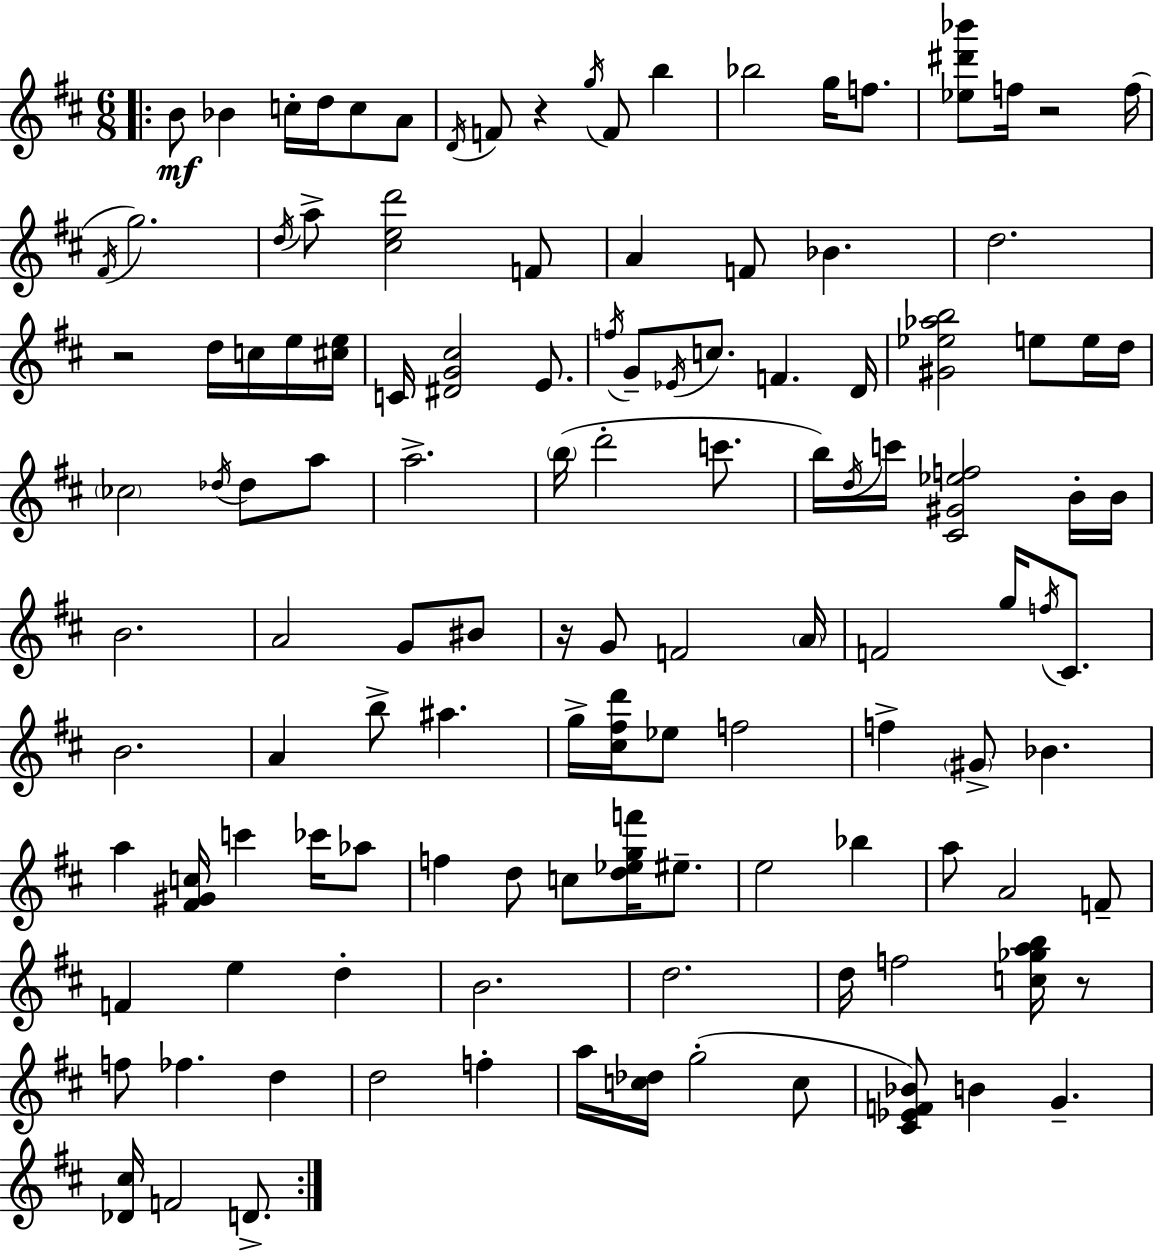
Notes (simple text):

B4/e Bb4/q C5/s D5/s C5/e A4/e {D4/s} F4/e R/q {G5/s} F4/e B5/q Bb5/h G5/s F5/e. [Eb5,D#6,Bb6]/e F5/s R/h F5/s {F#4/s} G5/h. {D5/s} A5/e [C#5,E5,D6]/h F4/e A4/q F4/e Bb4/q. D5/h. R/h D5/s C5/s E5/s [C#5,E5]/s C4/s [D#4,G4,C#5]/h E4/e. {F5/s} G4/e {Eb4/s} C5/e. F4/q. D4/s [G#4,Eb5,Ab5,B5]/h E5/e E5/s D5/s Cb5/h {Db5/s} Db5/e A5/e A5/h. B5/s D6/h C6/e. B5/s {D5/s} C6/s [C#4,G#4,Eb5,F5]/h B4/s B4/s B4/h. A4/h G4/e B#4/e R/s G4/e F4/h A4/s F4/h G5/s {F5/s} C#4/e. B4/h. A4/q B5/e A#5/q. G5/s [C#5,F#5,D6]/s Eb5/e F5/h F5/q G#4/e Bb4/q. A5/q [F#4,G#4,C5]/s C6/q Cb6/s Ab5/e F5/q D5/e C5/e [D5,Eb5,G5,F6]/s E#5/e. E5/h Bb5/q A5/e A4/h F4/e F4/q E5/q D5/q B4/h. D5/h. D5/s F5/h [C5,Gb5,A5,B5]/s R/e F5/e Fb5/q. D5/q D5/h F5/q A5/s [C5,Db5]/s G5/h C5/e [C#4,Eb4,F4,Bb4]/e B4/q G4/q. [Db4,C#5]/s F4/h D4/e.